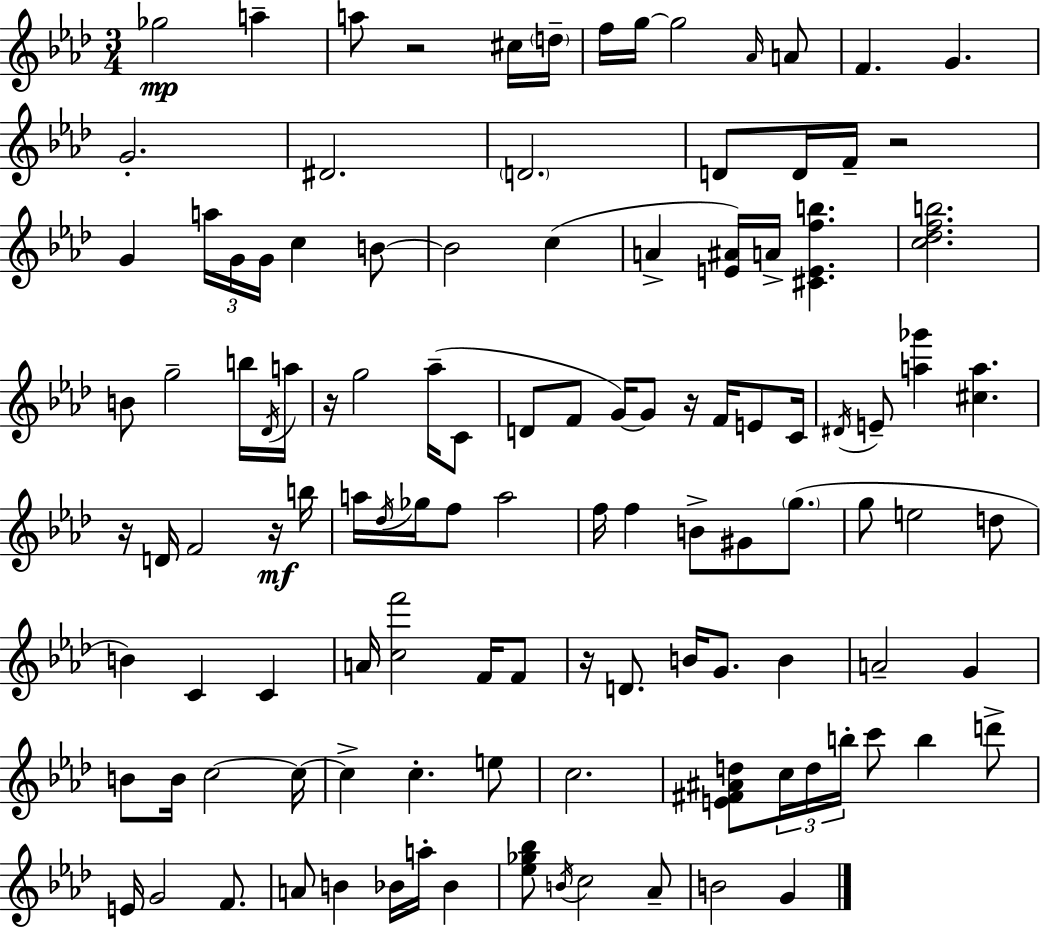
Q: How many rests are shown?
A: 7